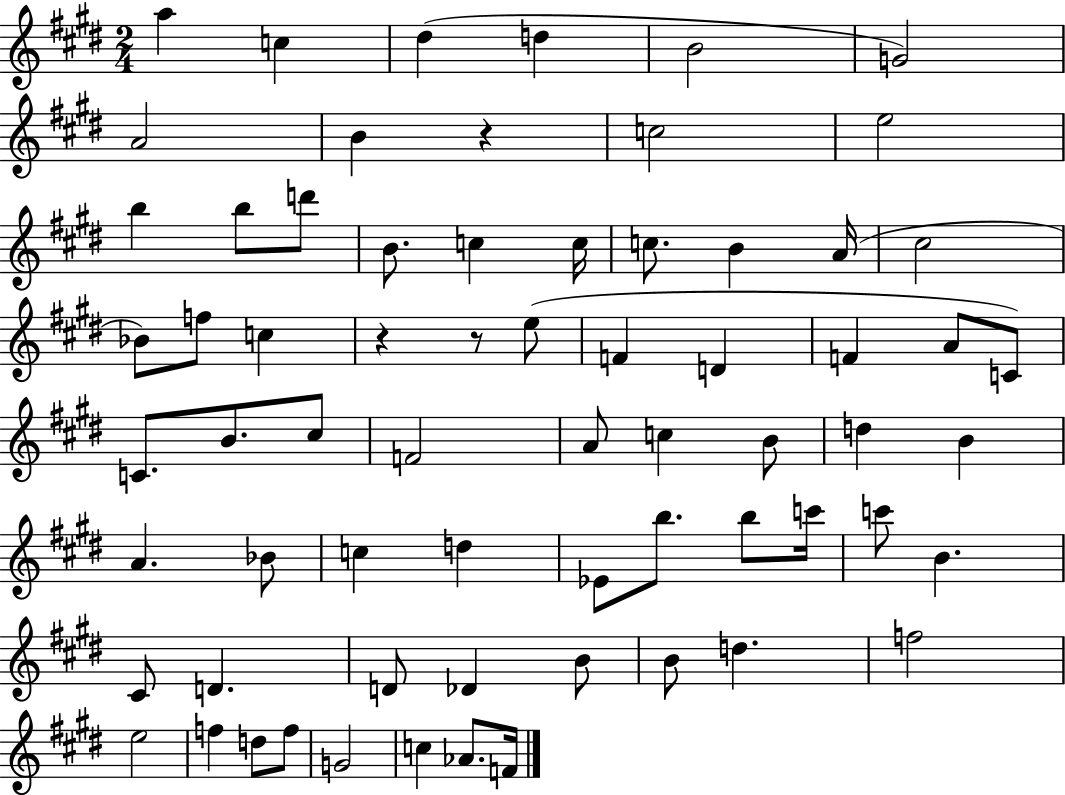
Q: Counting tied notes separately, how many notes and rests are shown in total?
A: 67